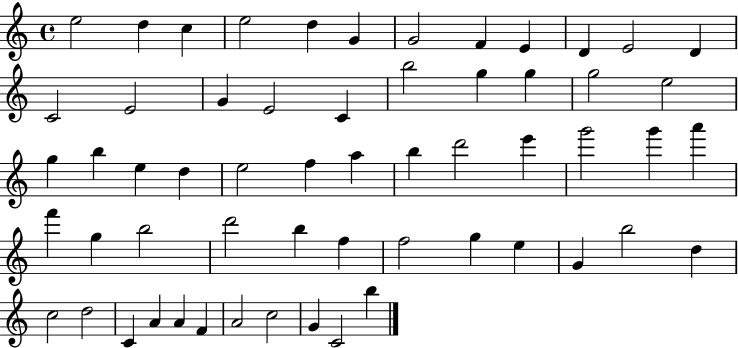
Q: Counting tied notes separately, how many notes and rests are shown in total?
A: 58